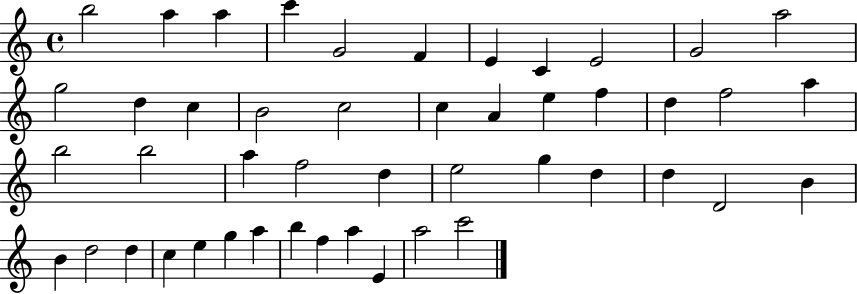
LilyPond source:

{
  \clef treble
  \time 4/4
  \defaultTimeSignature
  \key c \major
  b''2 a''4 a''4 | c'''4 g'2 f'4 | e'4 c'4 e'2 | g'2 a''2 | \break g''2 d''4 c''4 | b'2 c''2 | c''4 a'4 e''4 f''4 | d''4 f''2 a''4 | \break b''2 b''2 | a''4 f''2 d''4 | e''2 g''4 d''4 | d''4 d'2 b'4 | \break b'4 d''2 d''4 | c''4 e''4 g''4 a''4 | b''4 f''4 a''4 e'4 | a''2 c'''2 | \break \bar "|."
}